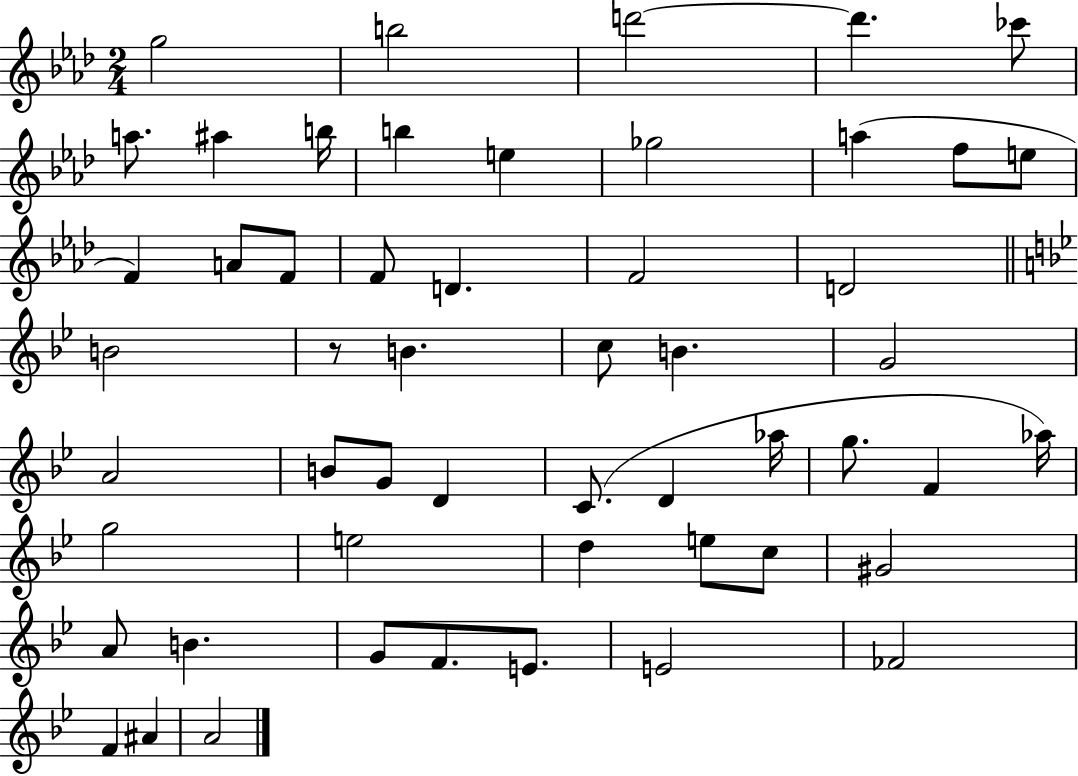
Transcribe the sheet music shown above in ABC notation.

X:1
T:
M:2/4
L:1/8
K:Ab
g4 | =b4 | =d'4- | =d'3 _c' |
=a3/2 ^a2 =b/2 | =b2 =e2 | _g4 | (=a2 f =e |
F2) =A F | F =D3 | F4 | =D4 ||
K:Bb
=B4 | z =B3 | c =B3 | G4 |
A4 | =B G D2 | (C3/2 D2 _a/2 | g3/2 F2 _a/2) |
g4 | =e4 | d2 =e c | ^G4 |
A =B3 | G F3/2 =E3/2 | =E4 | _F4 |
F2 ^A2 | A4 |]